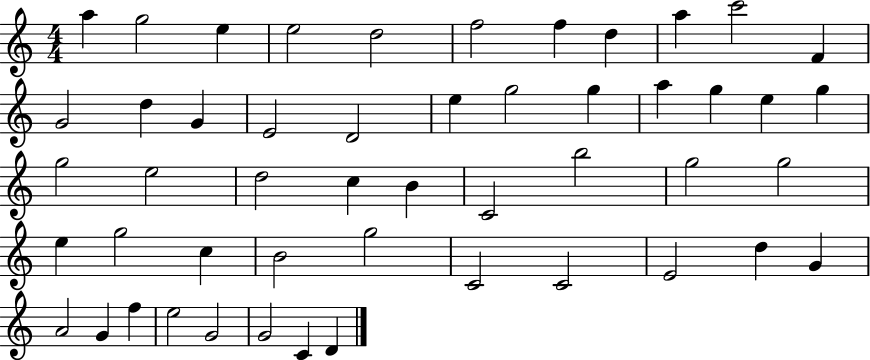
X:1
T:
M:4/4
L:1/8
K:C
a2 g4 e2 | e4 d4 | f4 f2 d2 | a2 c'4 F2 |
G4 d2 G2 | E4 D4 | e2 g4 g2 | a2 g2 e2 g2 |
g4 e4 | d4 c2 B2 | C4 b4 | g4 g4 |
e2 g4 c2 | B4 g4 | C4 C4 | E4 d2 G2 |
A4 G2 f2 | e4 G4 | G4 C2 D2 |]